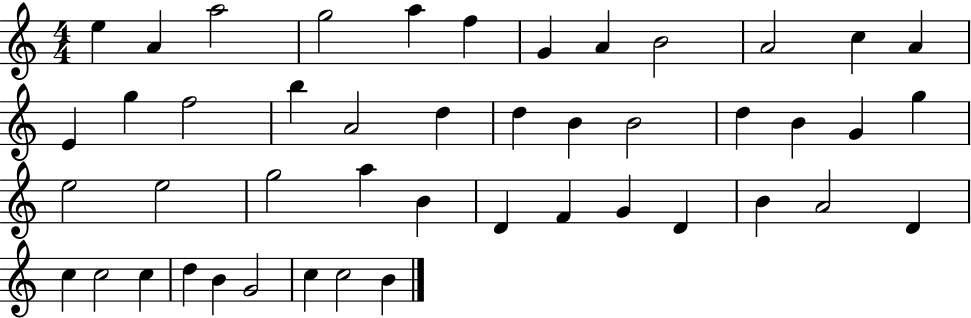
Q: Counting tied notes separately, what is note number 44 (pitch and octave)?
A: C5